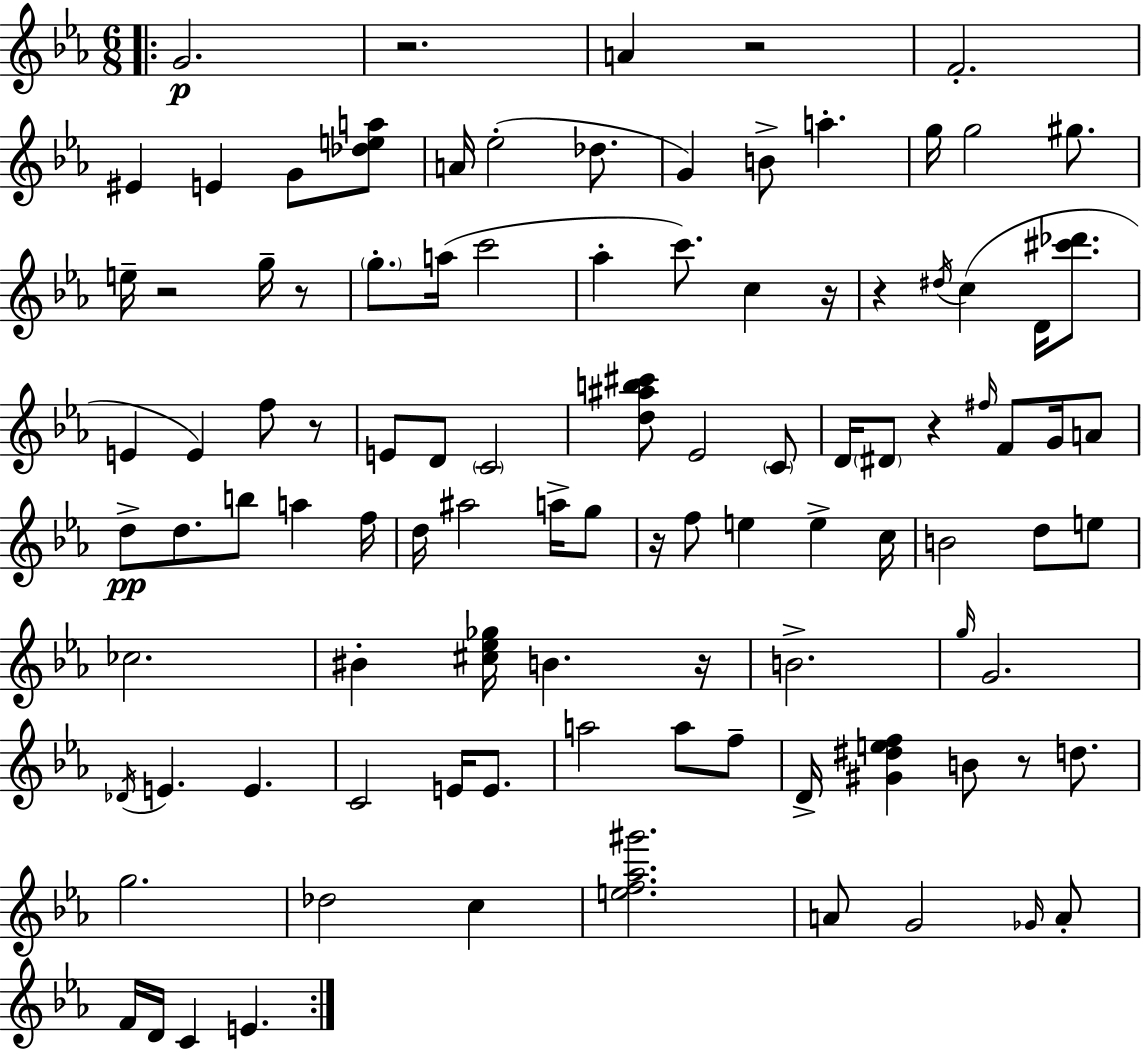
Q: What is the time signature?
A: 6/8